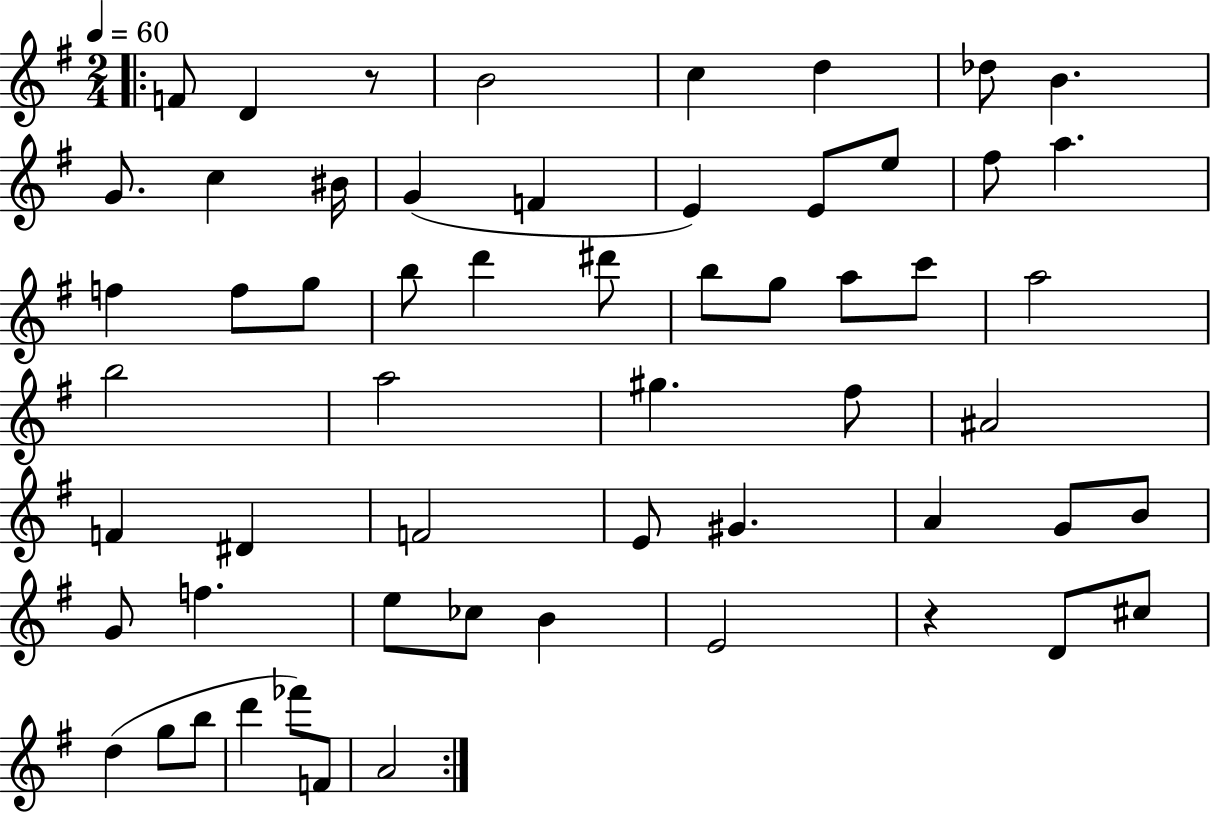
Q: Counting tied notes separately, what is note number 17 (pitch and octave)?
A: A5